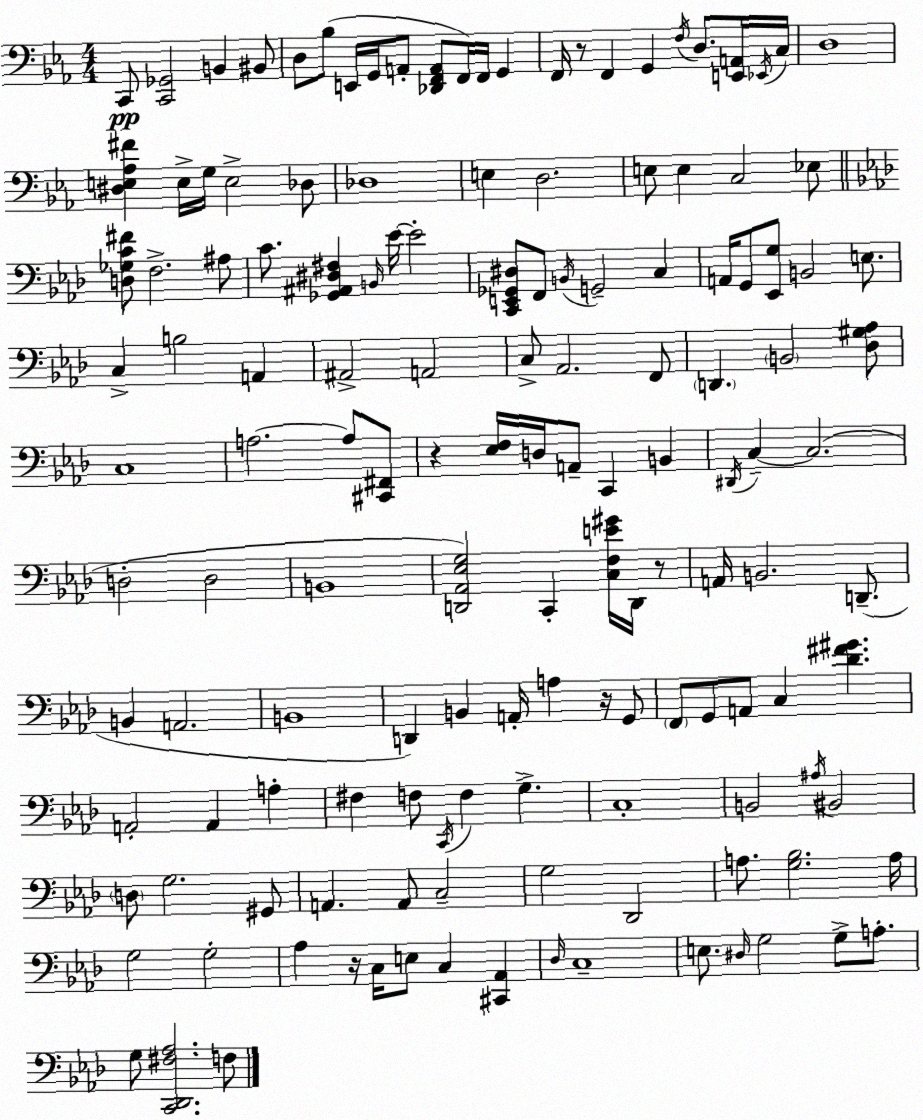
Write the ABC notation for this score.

X:1
T:
M:4/4
L:1/8
K:Cm clef=bass
!pp!C,, [C,,_G,,]4 =B,,2 ^B,, | D, (B, =E,,/2 G,,/2 .=A,, [_D,,F,,=A,,] F,,/2) F,,/2 G,,2 | F,,/2 z F,,2 G,,2 {/F,/2} D,3/2 [=E,,=A,,]/2 {/_E,,/2} C,/2 | D,8 |
[^D,=E,A,^F]2 !accent!=E,/2 G,/2 !accent!=E,4 _D, | _D,8 | =E,2 D,6 | =E, =E,2 C,4 _E, ||
K:Ab clef=bass
[=D,_G,C^F] !accent!=F,6 ^A, | C3/2 [_G,,^A,,^D,^F,]2 {=B,,/2} E/2- .E4 | [C,,=E,,_G,,^D,] F,, {/=B,,/2} !tenuto!=G,,4 C,2 | =A,,/2 G,, [E,,G,] =B,,4 =E,3/2 |
!accent!C,2 =B,4 =A,,2 | !accent!^A,,4 =A,,4 | !accent!C, A,,6 F,, | =D,,3 =B,,4 [_D,^G,A,] |
C,8 | =A,6- =A, [^C,,^F,,] | z2 [E,F,]/2 =D,/2 !tenuto!=A,, C,,2 =B,,2 | {/^D,,/2} !tenuto!C,2- (C,6 |
.=D,4 =D,4 | =B,,8 | [=D,,A,,E,G,]4) .C,,2 [C,F,=E^G]/2 =D,,/2 z | =A,,/2 =B,,6 (!tenuto!=D,,3/2 |
=B,,2 =A,,6 | =B,,8 | =D,,2) =B,,2 .=A,,/2 =A,2 z/2 G,, | F,, G,, =A,, C,2 [D^F^G]3 |
.=A,,4 =A,,2 .=A,2 | ^F,2 =F, {/C,,/2} =F,2 !accent!G,3 | .C,8 | =B,,4 {/^A,/2} ^B,,4 |
=D, G,6 ^G,, | =A,,3 =A,, !tenuto!C,4 | G,4 D,,4 | =A,3/2 [G,B,]6 =A,/2 |
G,4 .G,4 | A,2 z/2 C,/2 =E, C,2 [^C,,A,,]2 | {D,/2} !tenuto!C,8 | =E,3/2 {^D,/2} G,4 !accent!G, .=A,3/2 |
G, [C,,D,,^F,A,]6 =F, |]